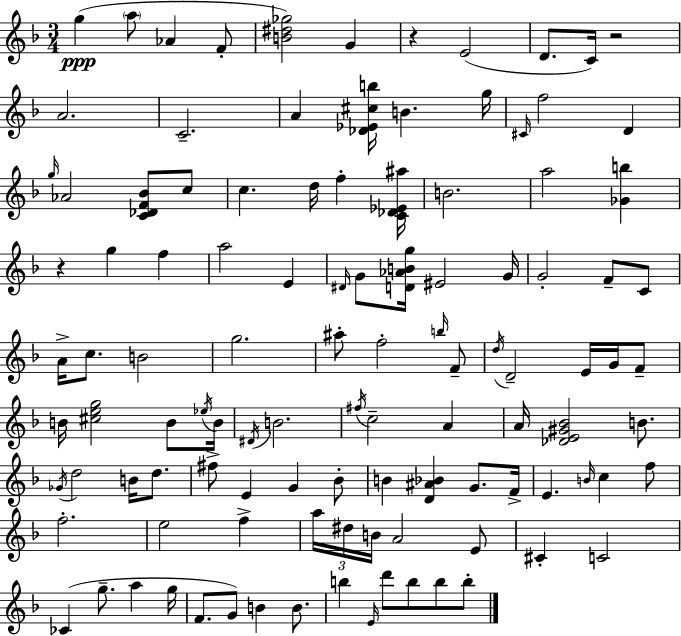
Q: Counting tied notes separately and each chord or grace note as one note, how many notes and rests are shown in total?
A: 110